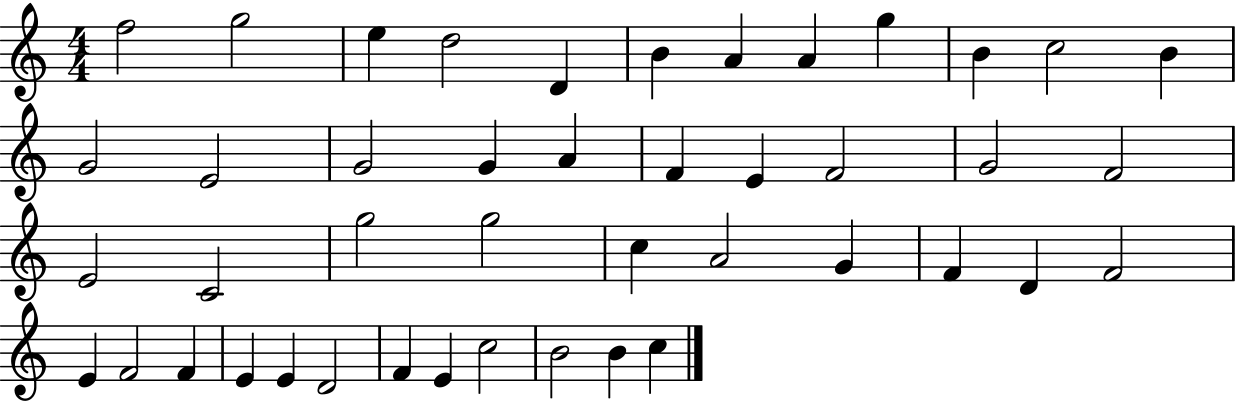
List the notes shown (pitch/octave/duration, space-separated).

F5/h G5/h E5/q D5/h D4/q B4/q A4/q A4/q G5/q B4/q C5/h B4/q G4/h E4/h G4/h G4/q A4/q F4/q E4/q F4/h G4/h F4/h E4/h C4/h G5/h G5/h C5/q A4/h G4/q F4/q D4/q F4/h E4/q F4/h F4/q E4/q E4/q D4/h F4/q E4/q C5/h B4/h B4/q C5/q